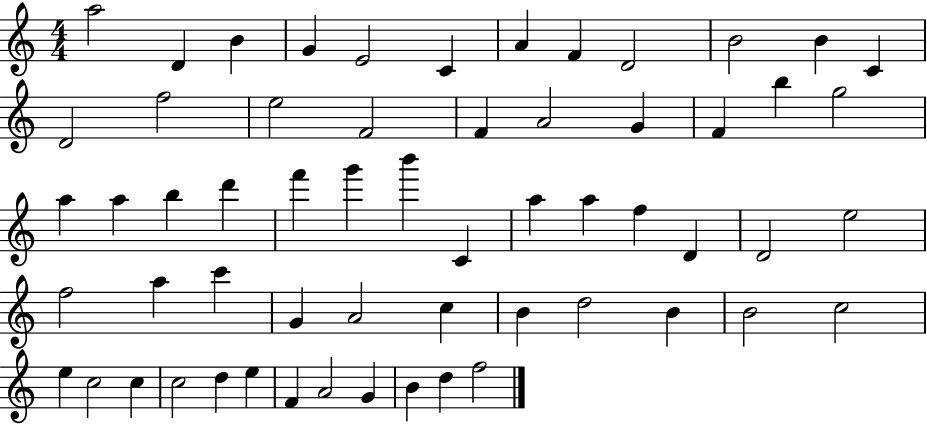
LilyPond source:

{
  \clef treble
  \numericTimeSignature
  \time 4/4
  \key c \major
  a''2 d'4 b'4 | g'4 e'2 c'4 | a'4 f'4 d'2 | b'2 b'4 c'4 | \break d'2 f''2 | e''2 f'2 | f'4 a'2 g'4 | f'4 b''4 g''2 | \break a''4 a''4 b''4 d'''4 | f'''4 g'''4 b'''4 c'4 | a''4 a''4 f''4 d'4 | d'2 e''2 | \break f''2 a''4 c'''4 | g'4 a'2 c''4 | b'4 d''2 b'4 | b'2 c''2 | \break e''4 c''2 c''4 | c''2 d''4 e''4 | f'4 a'2 g'4 | b'4 d''4 f''2 | \break \bar "|."
}